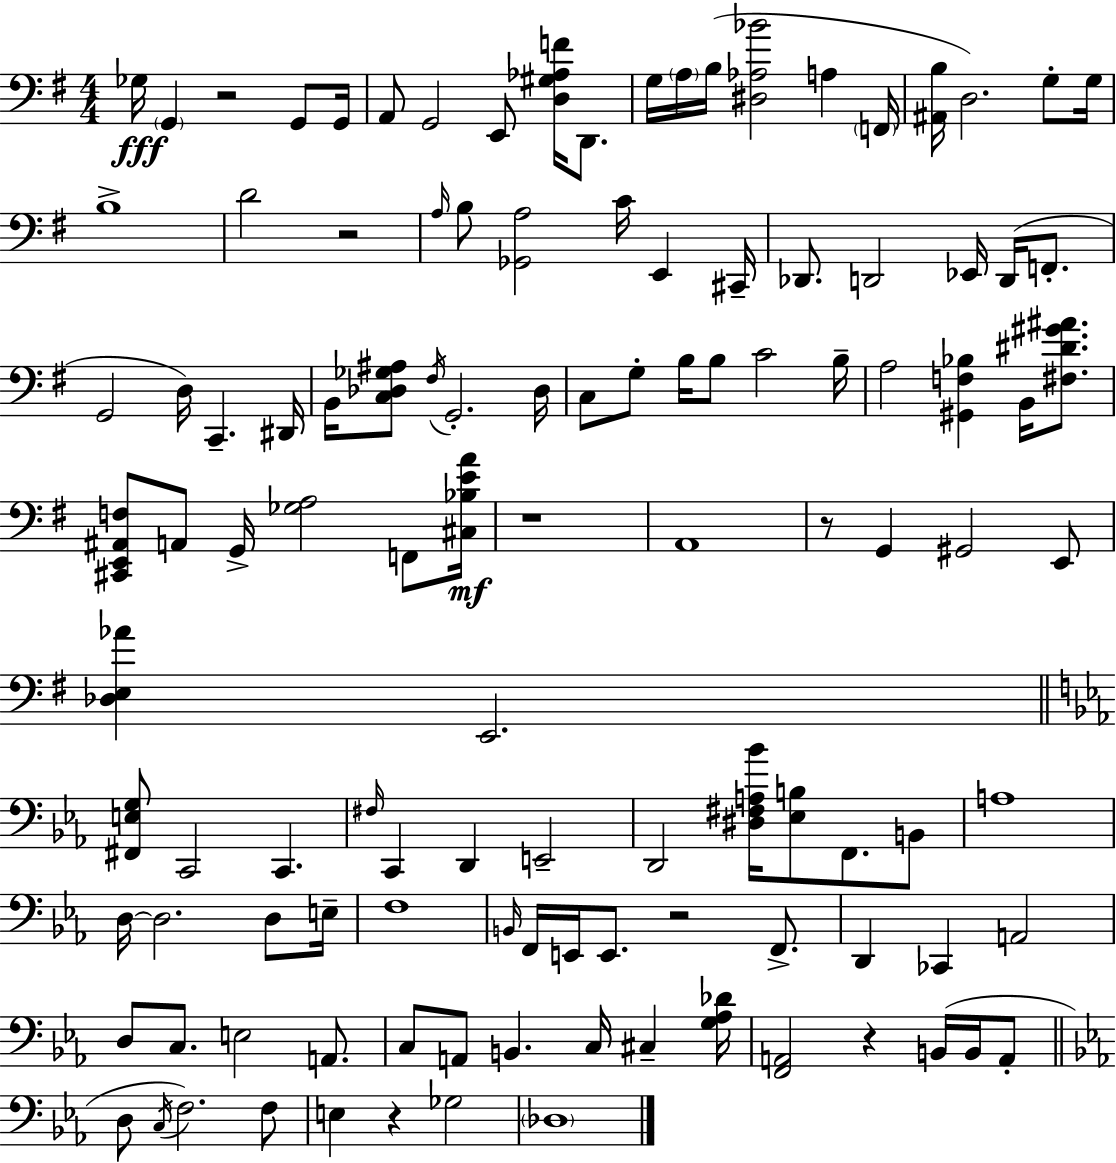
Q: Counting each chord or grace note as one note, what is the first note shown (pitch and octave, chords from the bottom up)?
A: Gb3